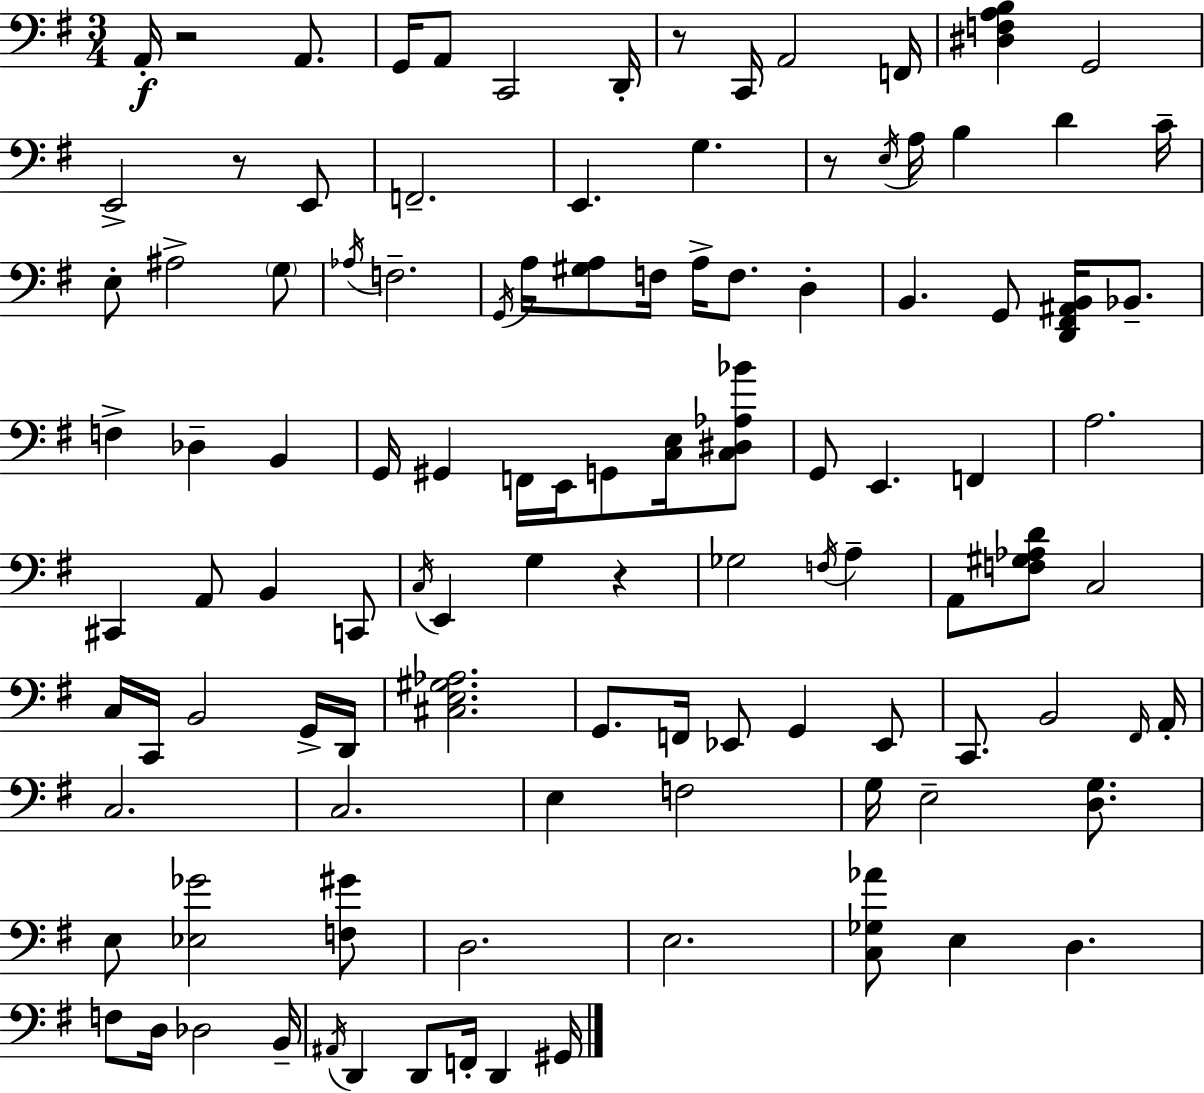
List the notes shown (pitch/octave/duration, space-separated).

A2/s R/h A2/e. G2/s A2/e C2/h D2/s R/e C2/s A2/h F2/s [D#3,F3,A3,B3]/q G2/h E2/h R/e E2/e F2/h. E2/q. G3/q. R/e {E3/s} A3/s B3/q D4/q C4/s E3/e A#3/h G3/e {Ab3/s} F3/h. {G2/s} A3/s [G#3,A3]/e F3/s A3/s F3/e. D3/q B2/q. G2/e [D2,F#2,A#2,B2]/s Bb2/e. F3/q Db3/q B2/q G2/s G#2/q F2/s E2/s G2/e [C3,E3]/s [C3,D#3,Ab3,Bb4]/e G2/e E2/q. F2/q A3/h. C#2/q A2/e B2/q C2/e {C3/s} E2/q G3/q R/q Gb3/h {F3/s} A3/q A2/e [F3,G#3,Ab3,D4]/e C3/h C3/s C2/s B2/h G2/s D2/s [C#3,E3,G#3,Ab3]/h. G2/e. F2/s Eb2/e G2/q Eb2/e C2/e. B2/h {F#2/s} A2/s C3/h. C3/h. E3/q F3/h G3/s E3/h [D3,G3]/e. E3/e [Eb3,Gb4]/h [F3,G#4]/e D3/h. E3/h. [C3,Gb3,Ab4]/e E3/q D3/q. F3/e D3/s Db3/h B2/s {A#2/s} D2/q D2/e F2/s D2/q G#2/s